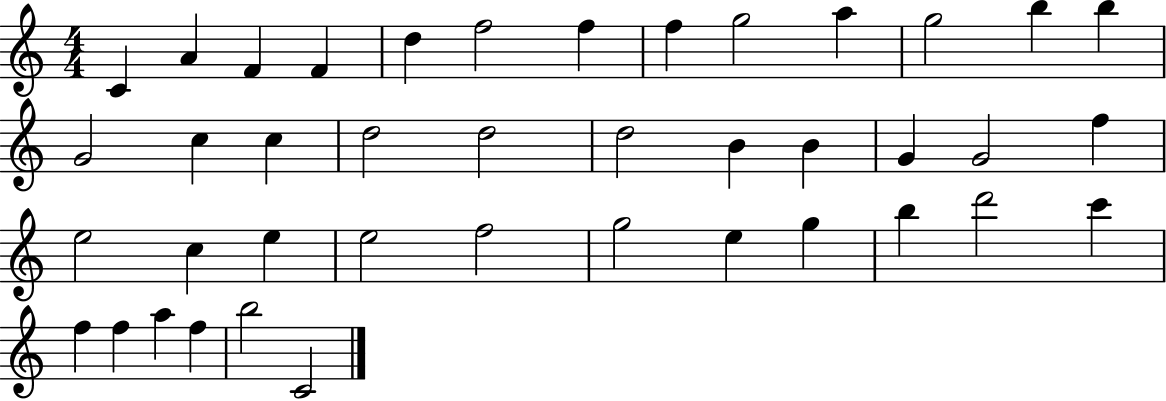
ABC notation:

X:1
T:
M:4/4
L:1/8
K:C
C2 A2 F2 F2 | d2 f4 f2 | f2 g4 a2 | g4 b2 b2 |
G4 c2 c2 | d4 d4 | d4 B2 B2 | G2 G4 f2 |
e4 c2 e2 | e4 f4 | g4 e2 g2 | b2 d'4 c'2 |
f2 f2 a2 f2 | b4 C4 |]